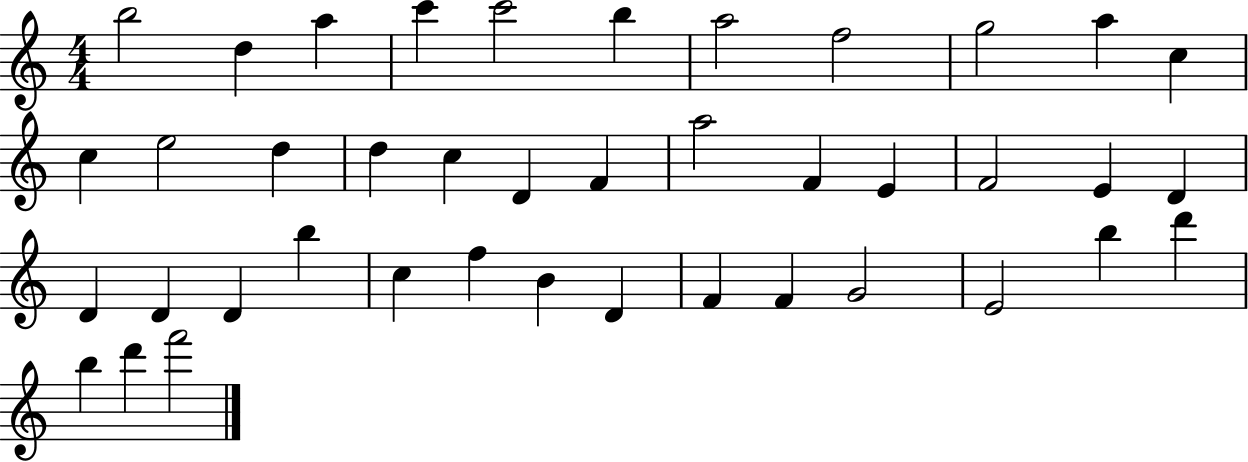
X:1
T:
M:4/4
L:1/8
K:C
b4 d2 a2 | c'2 c'4 b2 | a4 f4 | g4 a2 c2 |
c2 e4 d2 | d2 c2 D2 F2 | a4 F2 E2 | F4 E2 D2 |
D2 D2 D2 b2 | c2 f2 B2 D2 | F2 F2 G4 | E4 b2 d'2 |
b2 d'2 f'4 |]